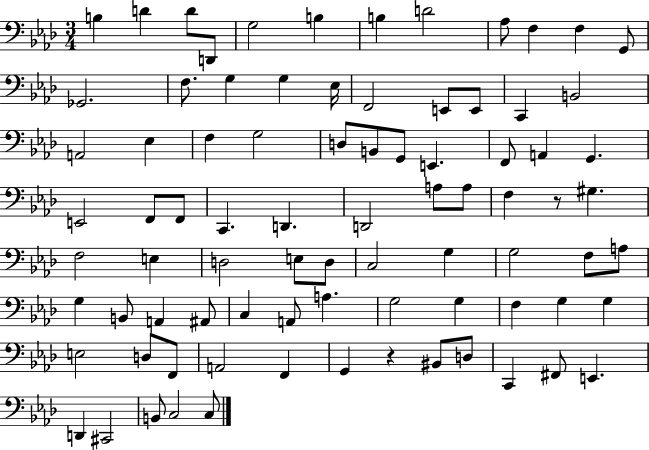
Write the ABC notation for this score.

X:1
T:
M:3/4
L:1/8
K:Ab clef=bass
=B,2 =D2 =D =D,, | G,4 =B,2 | =B,2 =D4 | A, F,2 F,2 G,, |
_G,,6 | F,3/2 G,2 G,2 E,/2 | F,,4 =E,, =E,, | C,,2 =B,,4 |
=A,,4 E,2 | F,2 G,4 | =D, =B,, G,, =E,,3 | F,, =A,,2 G,,3 |
=E,,4 F,, F,, | C,,3 =D,,3 | =D,,4 =A, =A, | F,2 z ^G,3 |
F,4 =E,2 | =D,4 =E, =D, | C,4 G,2 | G,4 F, =A, |
G,2 =B,, =A,,2 ^A,, | C,2 =A,, =A,3 | G,4 G,2 | F,2 G,2 G,2 |
=E,4 =D, F,, | =A,,4 F,,2 | G,,2 z2 ^B,, =D, | C,,2 ^F,, =E,,3 |
=D,,2 ^C,,4 | =B,, C,4 C, |]